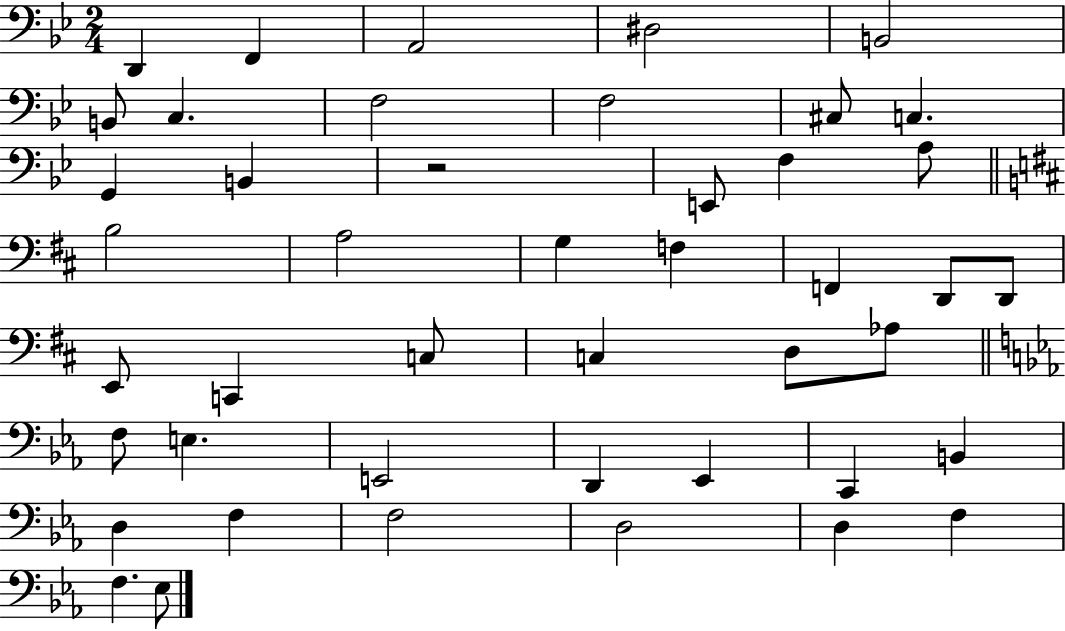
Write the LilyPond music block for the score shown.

{
  \clef bass
  \numericTimeSignature
  \time 2/4
  \key bes \major
  d,4 f,4 | a,2 | dis2 | b,2 | \break b,8 c4. | f2 | f2 | cis8 c4. | \break g,4 b,4 | r2 | e,8 f4 a8 | \bar "||" \break \key b \minor b2 | a2 | g4 f4 | f,4 d,8 d,8 | \break e,8 c,4 c8 | c4 d8 aes8 | \bar "||" \break \key ees \major f8 e4. | e,2 | d,4 ees,4 | c,4 b,4 | \break d4 f4 | f2 | d2 | d4 f4 | \break f4. ees8 | \bar "|."
}